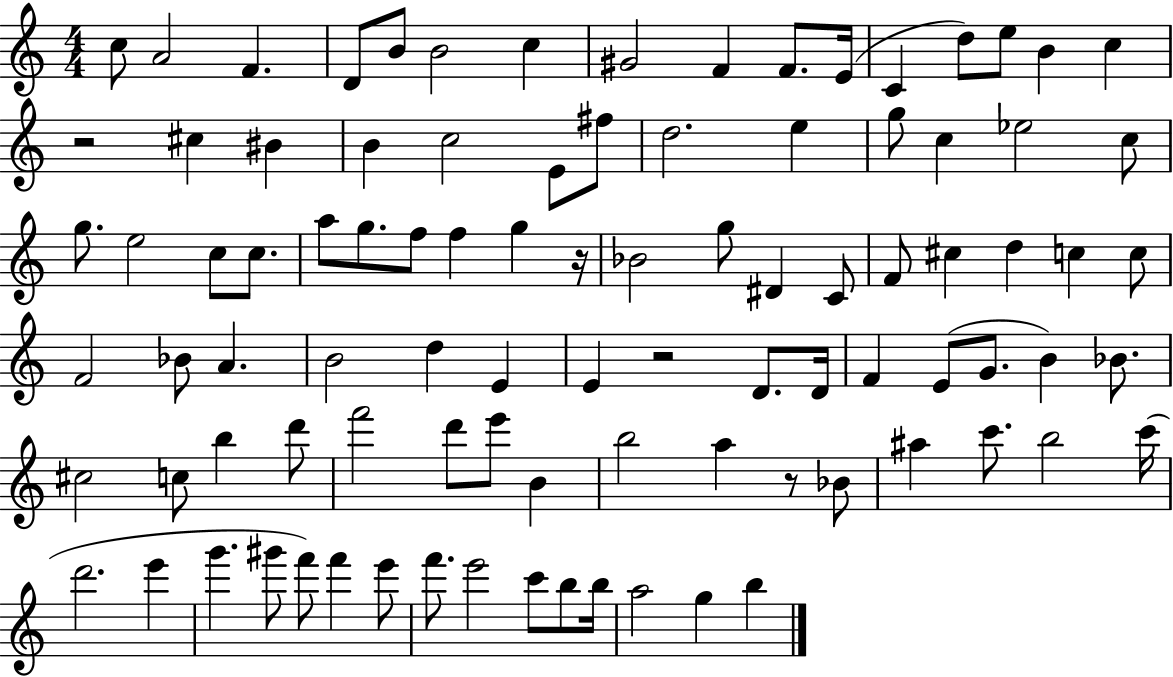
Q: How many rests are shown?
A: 4